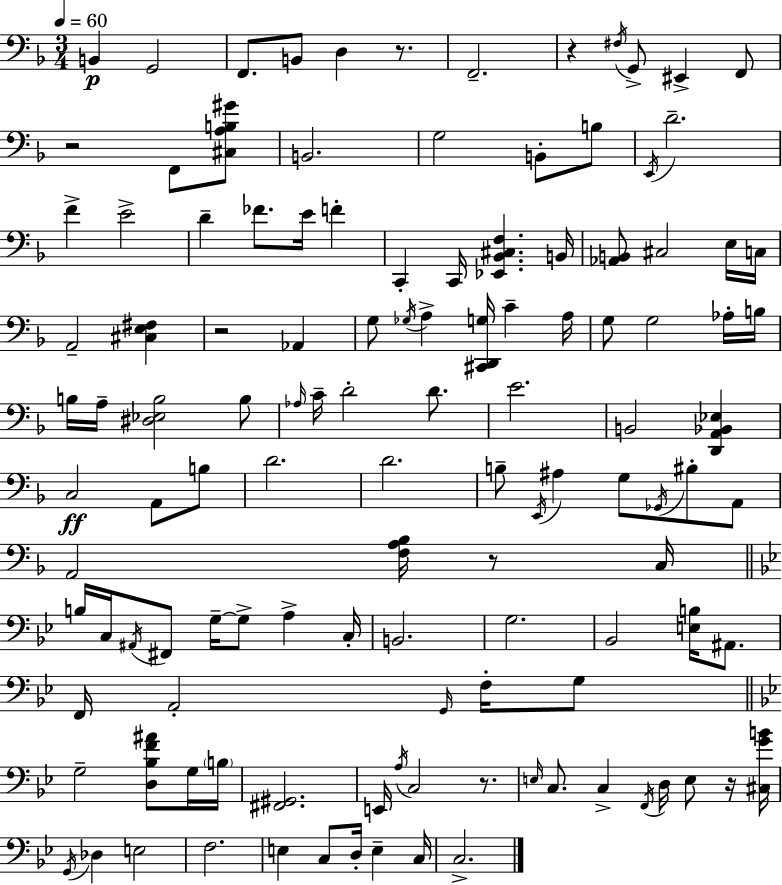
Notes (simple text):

B2/q G2/h F2/e. B2/e D3/q R/e. F2/h. R/q {F#3/s} G2/e E#2/q F2/e R/h F2/e [C#3,A3,B3,G#4]/e B2/h. G3/h B2/e B3/e {E2/s} D4/h. F4/q E4/h D4/q Fb4/e. E4/s F4/q C2/q C2/s [Eb2,Bb2,C#3,F3]/q. B2/s [Ab2,B2]/e C#3/h E3/s C3/s A2/h [C#3,E3,F#3]/q R/h Ab2/q G3/e {Gb3/s} A3/q [C#2,D2,G3]/s C4/q A3/s G3/e G3/h Ab3/s B3/s B3/s A3/s [D#3,Eb3,B3]/h B3/e {Ab3/s} C4/s D4/h D4/e. E4/h. B2/h [D2,A2,Bb2,Eb3]/q C3/h A2/e B3/e D4/h. D4/h. B3/e {E2/s} A#3/q G3/e {Gb2/s} B#3/e A2/e A2/h [F3,A3,Bb3]/s R/e C3/s B3/s C3/s {A#2/s} F#2/e G3/s G3/e A3/q C3/s B2/h. G3/h. Bb2/h [E3,B3]/s A#2/e. F2/s A2/h {G2/s} F3/s G3/e G3/h [D3,Bb3,F4,A#4]/e G3/s B3/s [F#2,G#2]/h. E2/s {A3/s} C3/h R/e. {E3/s} C3/e. C3/q {F2/s} D3/s E3/e R/s [C#3,G4,B4]/s {G2/s} Db3/q E3/h F3/h. E3/q C3/e D3/s E3/q C3/s C3/h.